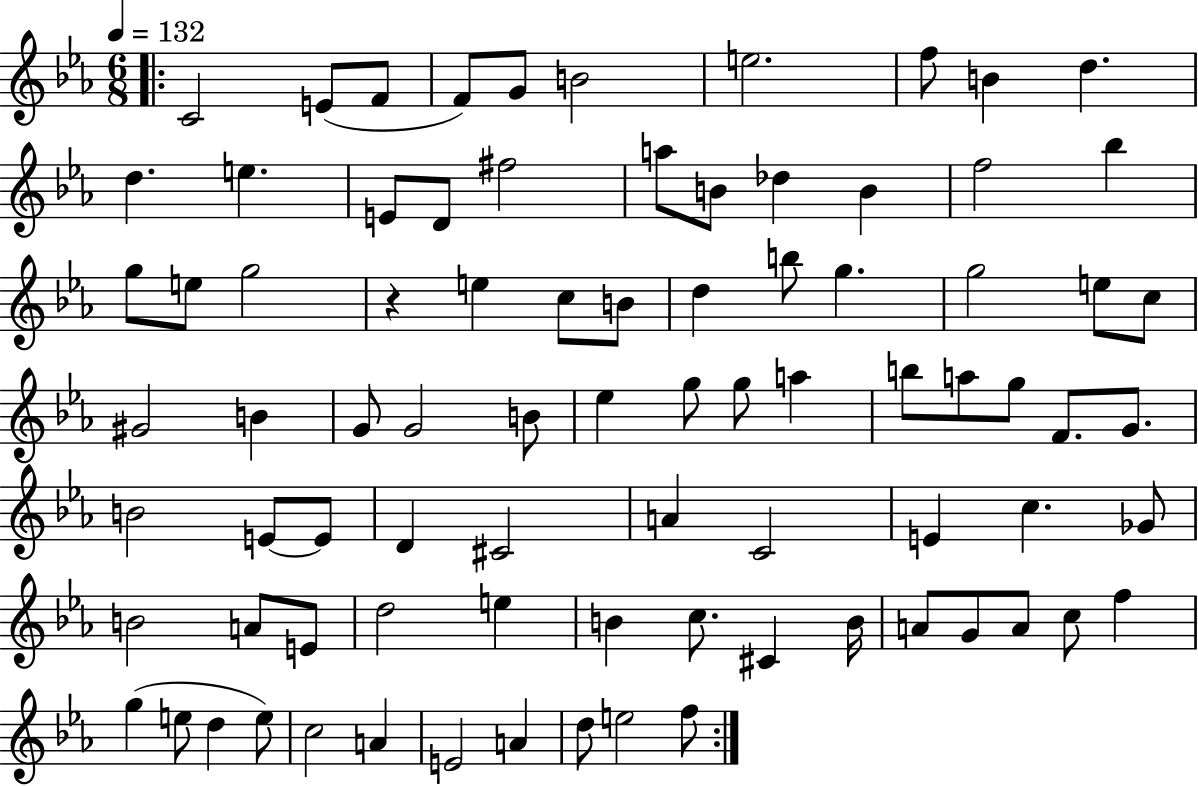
{
  \clef treble
  \numericTimeSignature
  \time 6/8
  \key ees \major
  \tempo 4 = 132
  \repeat volta 2 { \bar ".|:" c'2 e'8( f'8 | f'8) g'8 b'2 | e''2. | f''8 b'4 d''4. | \break d''4. e''4. | e'8 d'8 fis''2 | a''8 b'8 des''4 b'4 | f''2 bes''4 | \break g''8 e''8 g''2 | r4 e''4 c''8 b'8 | d''4 b''8 g''4. | g''2 e''8 c''8 | \break gis'2 b'4 | g'8 g'2 b'8 | ees''4 g''8 g''8 a''4 | b''8 a''8 g''8 f'8. g'8. | \break b'2 e'8~ e'8 | d'4 cis'2 | a'4 c'2 | e'4 c''4. ges'8 | \break b'2 a'8 e'8 | d''2 e''4 | b'4 c''8. cis'4 b'16 | a'8 g'8 a'8 c''8 f''4 | \break g''4( e''8 d''4 e''8) | c''2 a'4 | e'2 a'4 | d''8 e''2 f''8 | \break }
}